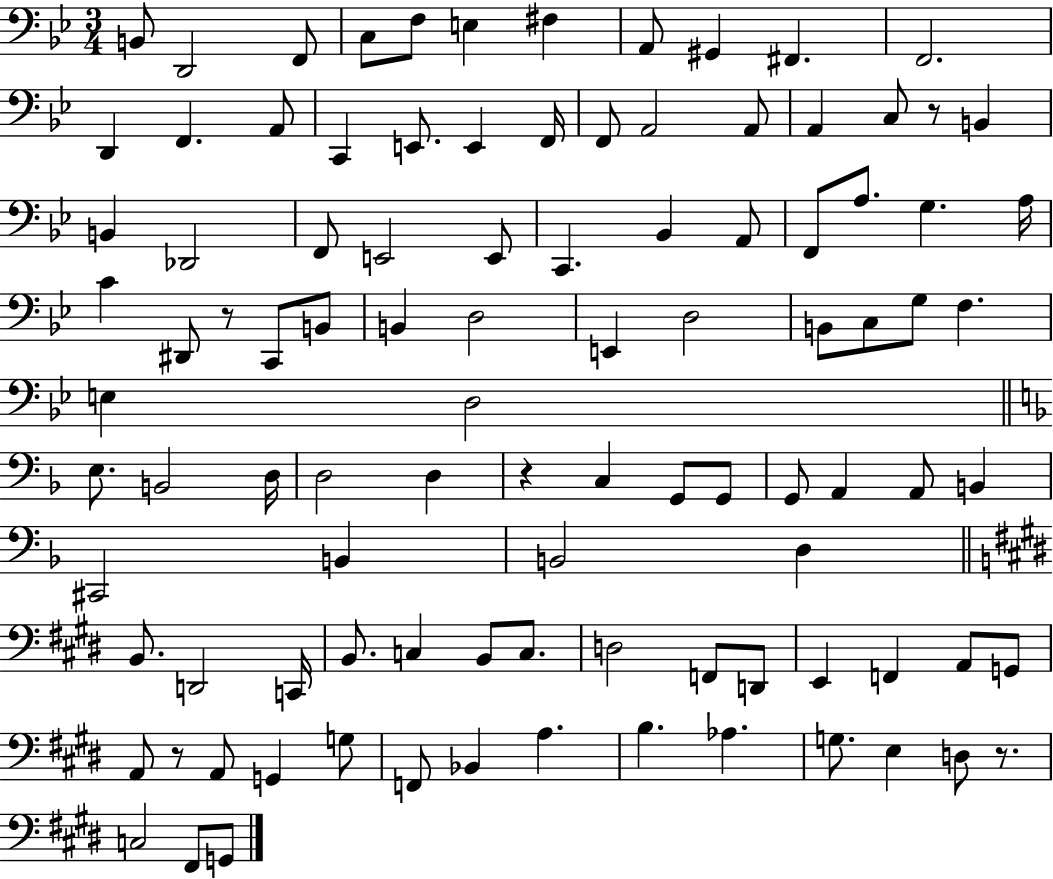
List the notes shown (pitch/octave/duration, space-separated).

B2/e D2/h F2/e C3/e F3/e E3/q F#3/q A2/e G#2/q F#2/q. F2/h. D2/q F2/q. A2/e C2/q E2/e. E2/q F2/s F2/e A2/h A2/e A2/q C3/e R/e B2/q B2/q Db2/h F2/e E2/h E2/e C2/q. Bb2/q A2/e F2/e A3/e. G3/q. A3/s C4/q D#2/e R/e C2/e B2/e B2/q D3/h E2/q D3/h B2/e C3/e G3/e F3/q. E3/q D3/h E3/e. B2/h D3/s D3/h D3/q R/q C3/q G2/e G2/e G2/e A2/q A2/e B2/q C#2/h B2/q B2/h D3/q B2/e. D2/h C2/s B2/e. C3/q B2/e C3/e. D3/h F2/e D2/e E2/q F2/q A2/e G2/e A2/e R/e A2/e G2/q G3/e F2/e Bb2/q A3/q. B3/q. Ab3/q. G3/e. E3/q D3/e R/e. C3/h F#2/e G2/e